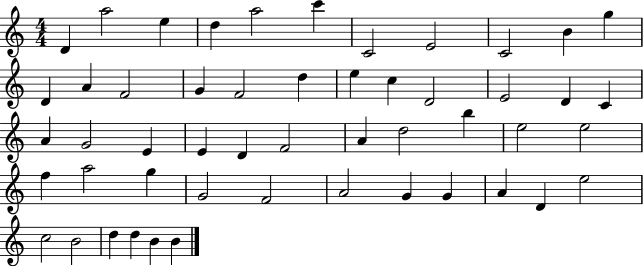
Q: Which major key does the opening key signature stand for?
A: C major